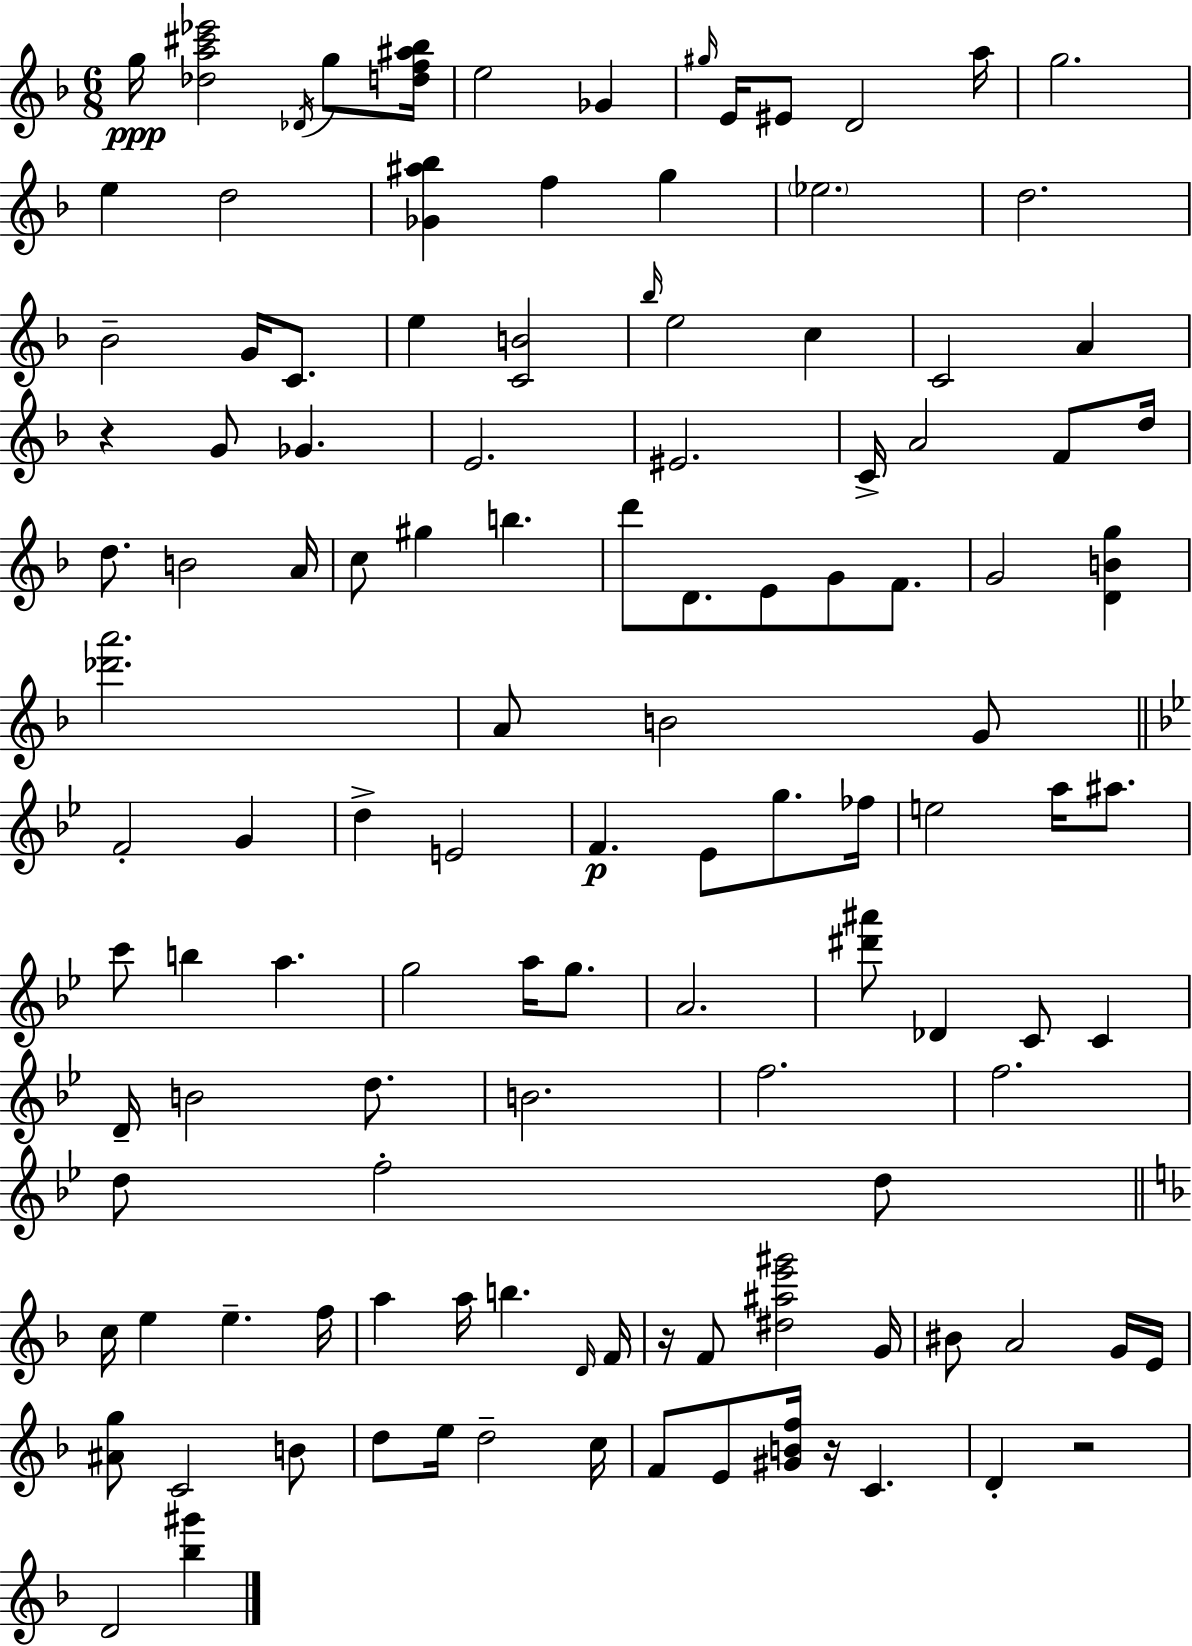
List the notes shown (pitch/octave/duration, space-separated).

G5/s [Db5,A5,C#6,Eb6]/h {Db4/s} G5/e [D5,F5,A#5,Bb5]/s E5/h Gb4/q {G#5/s} E4/s E#4/e D4/h A5/s G5/h. E5/q D5/h [Gb4,A#5,Bb5]/q F5/q G5/q Eb5/h. D5/h. Bb4/h G4/s C4/e. E5/q [C4,B4]/h {Bb5/s} E5/h C5/q C4/h A4/q R/q G4/e Gb4/q. E4/h. E#4/h. C4/s A4/h F4/e D5/s D5/e. B4/h A4/s C5/e G#5/q B5/q. D6/e D4/e. E4/e G4/e F4/e. G4/h [D4,B4,G5]/q [Db6,A6]/h. A4/e B4/h G4/e F4/h G4/q D5/q E4/h F4/q. Eb4/e G5/e. Fb5/s E5/h A5/s A#5/e. C6/e B5/q A5/q. G5/h A5/s G5/e. A4/h. [D#6,A#6]/e Db4/q C4/e C4/q D4/s B4/h D5/e. B4/h. F5/h. F5/h. D5/e F5/h D5/e C5/s E5/q E5/q. F5/s A5/q A5/s B5/q. {D4/s} F4/s R/s F4/e [D#5,A#5,E6,G#6]/h G4/s B#4/e A4/h G4/s E4/s [A#4,G5]/e C4/h B4/e D5/e E5/s D5/h C5/s F4/e E4/e [G#4,B4,F5]/s R/s C4/q. D4/q R/h D4/h [Bb5,G#6]/q